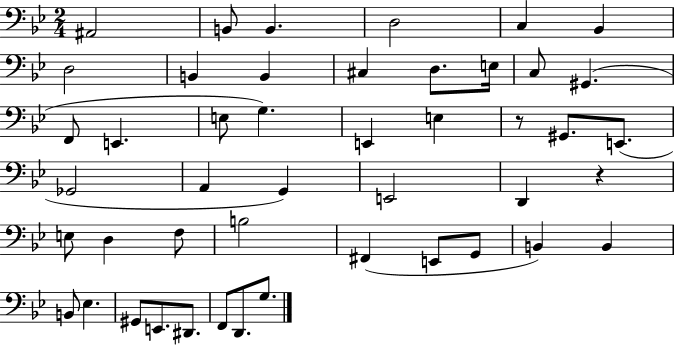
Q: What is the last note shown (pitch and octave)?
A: G3